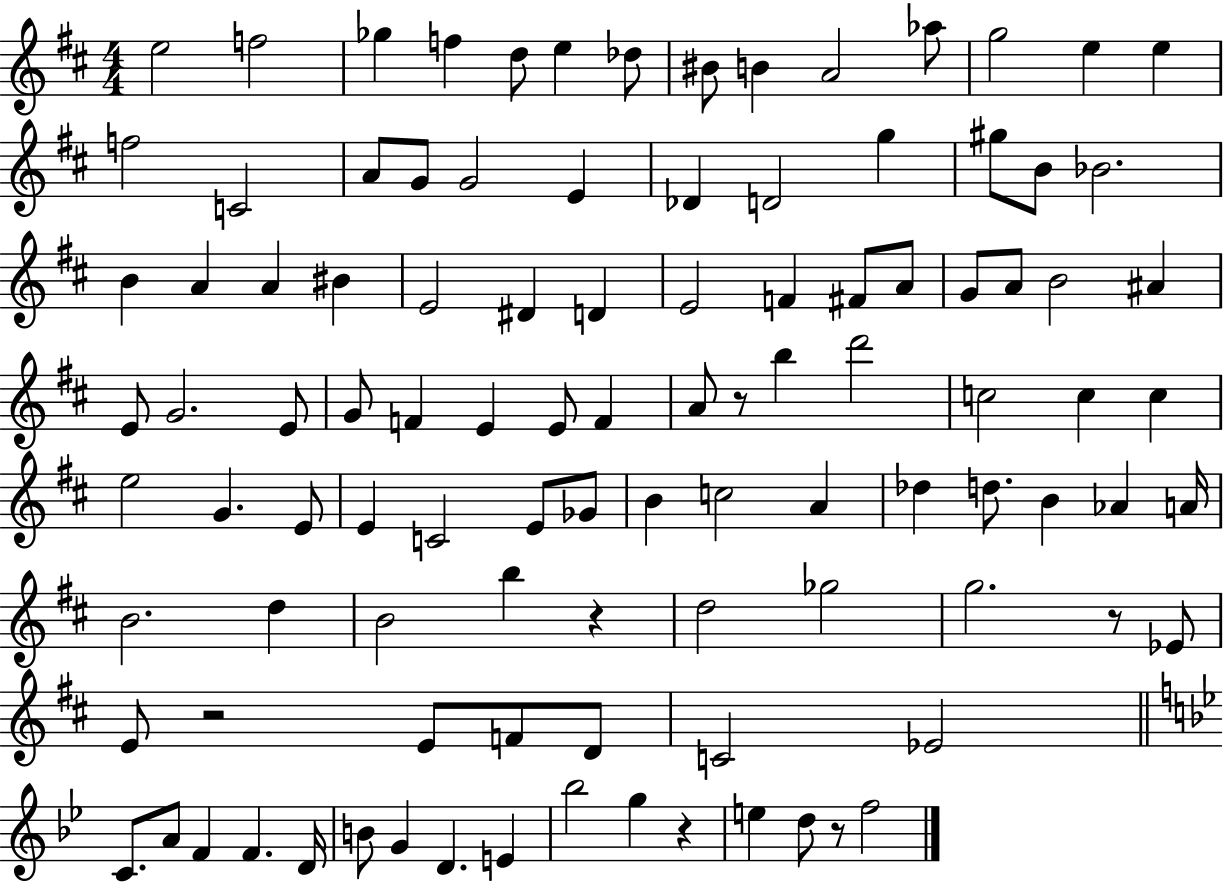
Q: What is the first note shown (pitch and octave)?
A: E5